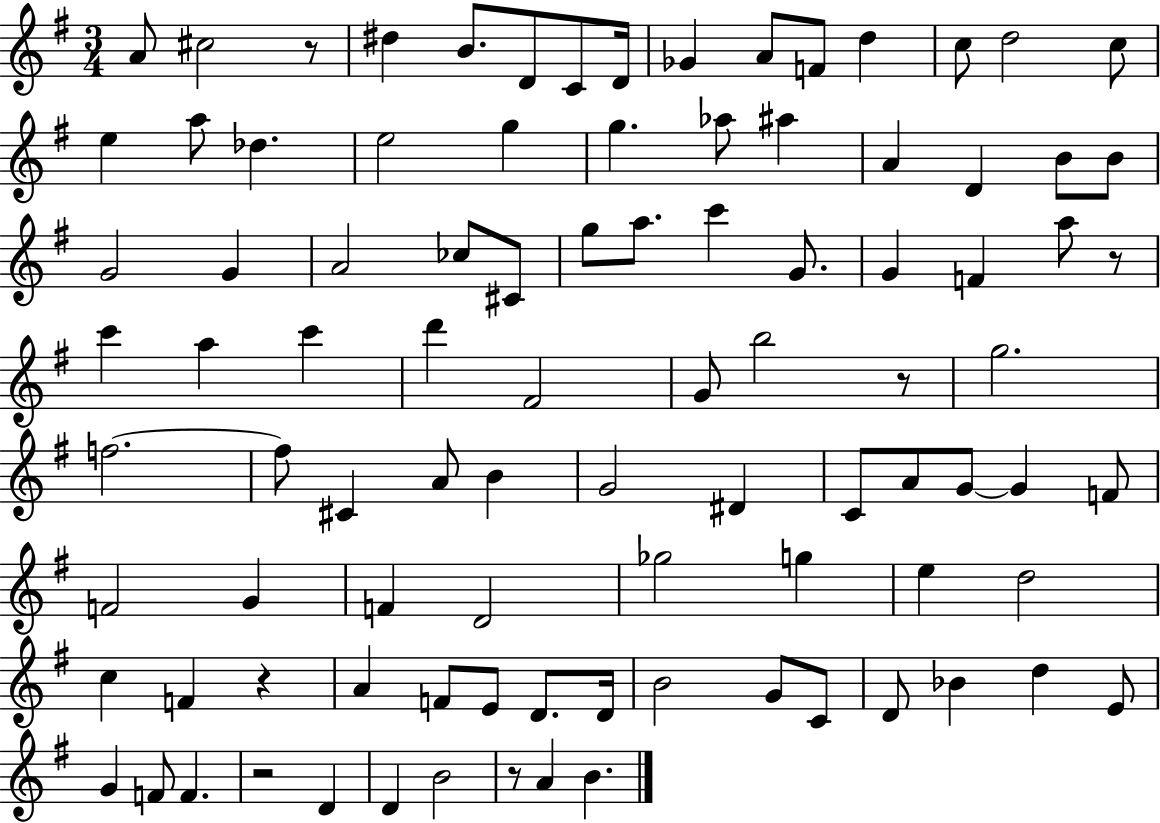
X:1
T:
M:3/4
L:1/8
K:G
A ^c4 z | ^d2 B3/2 =D C =D/2 | _G2 A =F d2 | c d4 c |
e2 a _d3 | e4 g2 | g3 _a ^a2 | A2 D2 B B |
G4 G2 | A4 _c ^C | g a3/2 c'2 G3/2 | G2 =F2 a z |
c'2 a2 c'2 | d'2 F4 | G b4 z | g6 |
=f6- | =f ^C2 A B2 | G4 ^D2 | C A G- G2 =F |
=F4 G2 | =F2 D4 | _g4 =g2 | e2 d4 |
c2 =F2 z2 | A2 =F E D3/2 D/2 | B4 G C | D _B2 d2 E |
G2 =F =F3 | z4 D2 | D2 B4 | z A2 B3 |]